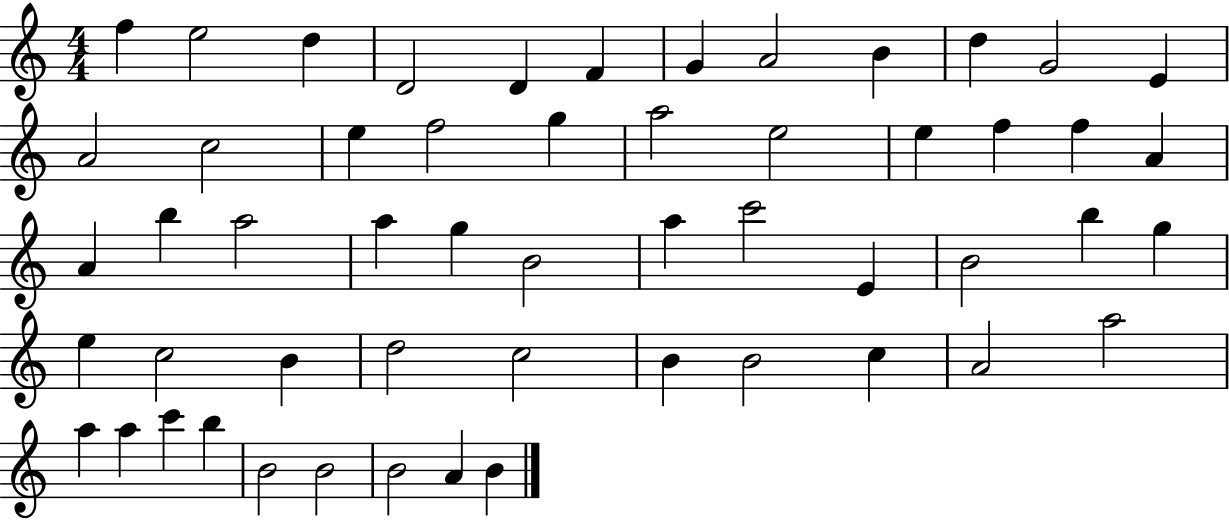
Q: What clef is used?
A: treble